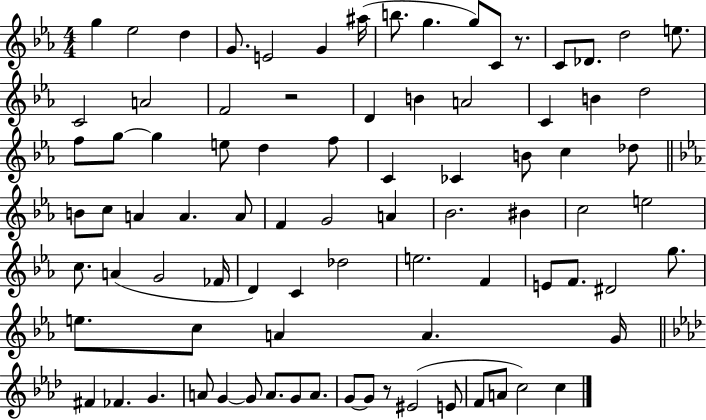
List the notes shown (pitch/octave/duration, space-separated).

G5/q Eb5/h D5/q G4/e. E4/h G4/q A#5/s B5/e. G5/q. G5/e C4/e R/e. C4/e Db4/e. D5/h E5/e. C4/h A4/h F4/h R/h D4/q B4/q A4/h C4/q B4/q D5/h F5/e G5/e G5/q E5/e D5/q F5/e C4/q Cb4/q B4/e C5/q Db5/e B4/e C5/e A4/q A4/q. A4/e F4/q G4/h A4/q Bb4/h. B#4/q C5/h E5/h C5/e. A4/q G4/h Fb4/s D4/q C4/q Db5/h E5/h. F4/q E4/e F4/e. D#4/h G5/e. E5/e. C5/e A4/q A4/q. G4/s F#4/q Fb4/q. G4/q. A4/e G4/q G4/e A4/e. G4/e A4/e. G4/e G4/e R/e E#4/h E4/e F4/e A4/e C5/h C5/q